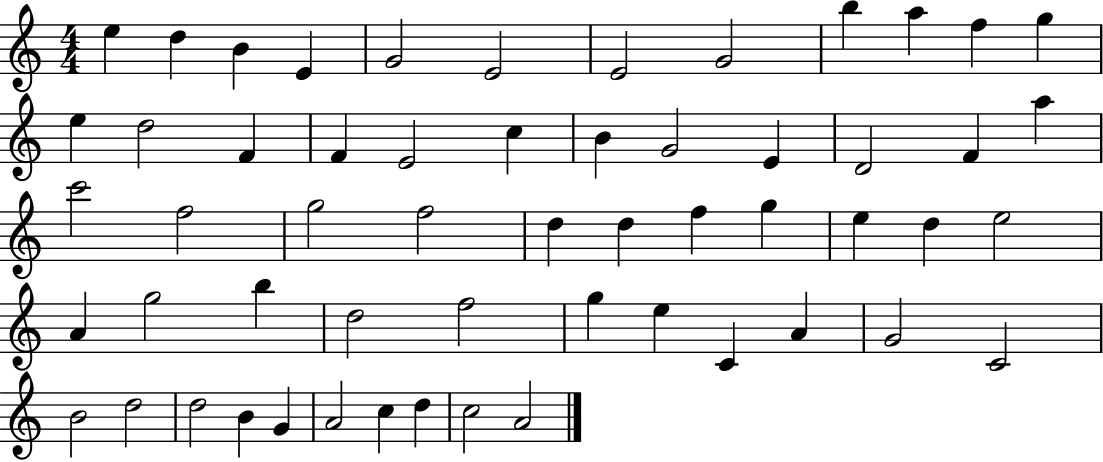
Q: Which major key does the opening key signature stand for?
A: C major